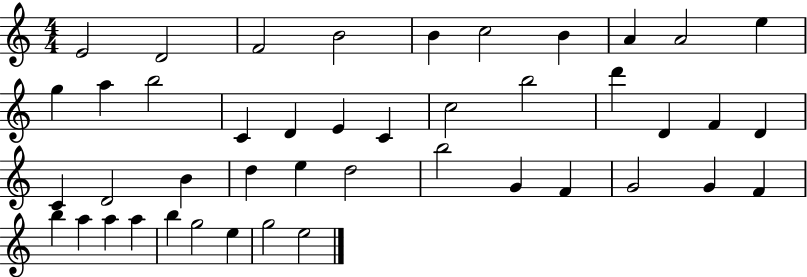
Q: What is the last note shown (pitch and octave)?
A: E5